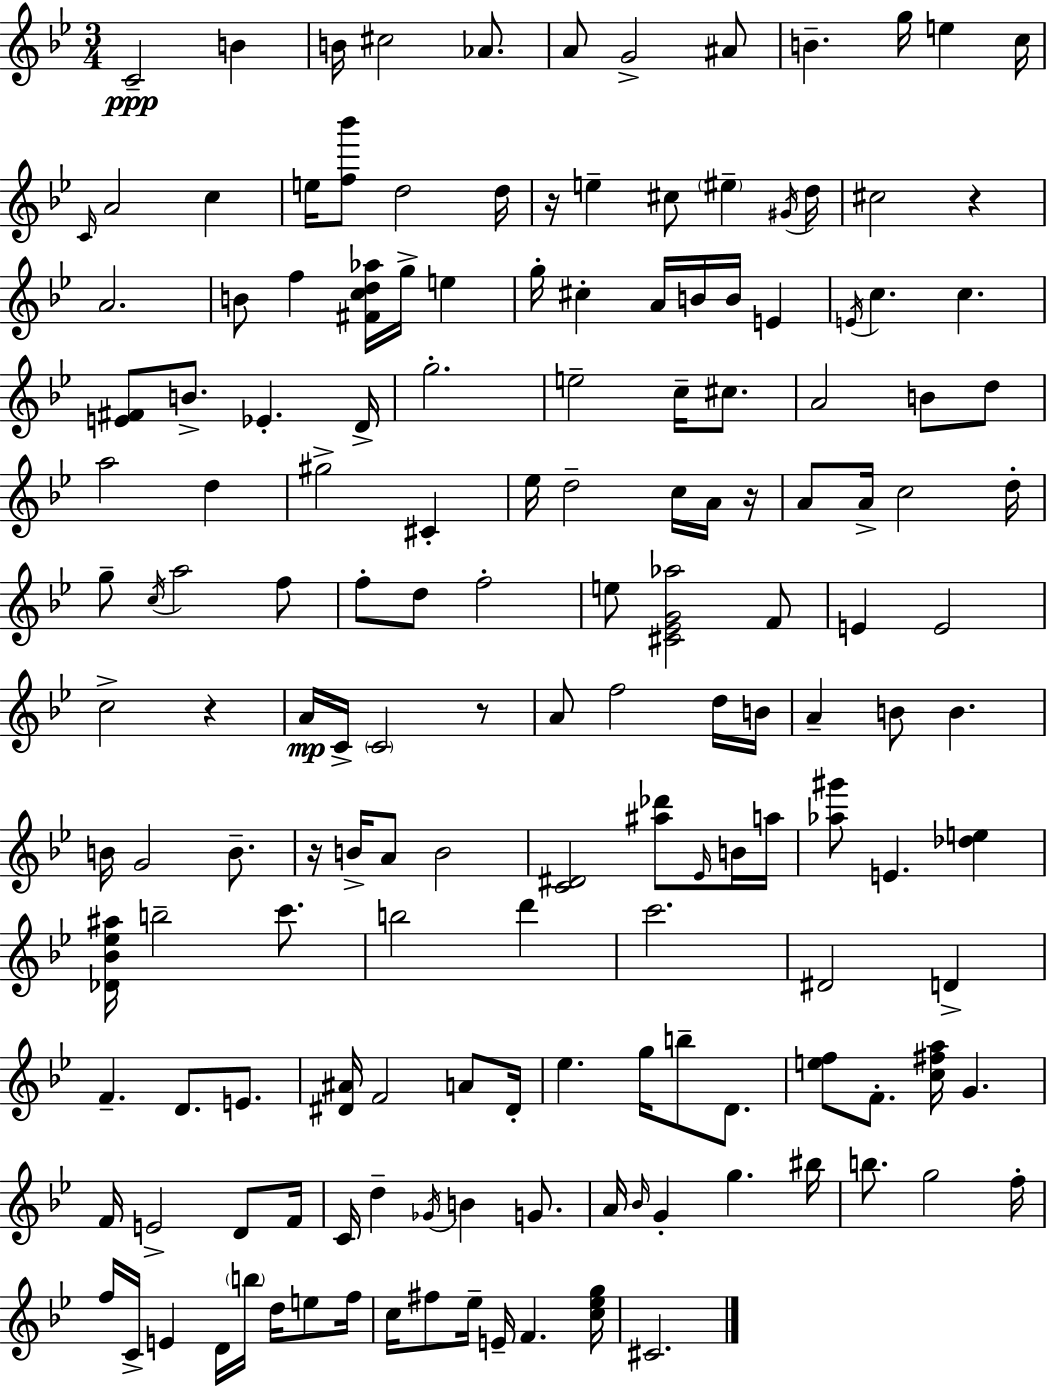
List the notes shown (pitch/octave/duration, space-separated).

C4/h B4/q B4/s C#5/h Ab4/e. A4/e G4/h A#4/e B4/q. G5/s E5/q C5/s {C4/s} A4/h C5/q E5/s [F5,Bb6]/e D5/h D5/s R/s E5/q C#5/e E#5/q {G#4/s} D5/s C#5/h R/q A4/h. B4/e F5/q [F#4,C5,D5,Ab5]/s G5/s E5/q G5/s C#5/q A4/s B4/s B4/s E4/q {E4/s} C5/q. C5/q. [E4,F#4]/e B4/e. Eb4/q. D4/s G5/h. E5/h C5/s C#5/e. A4/h B4/e D5/e A5/h D5/q G#5/h C#4/q Eb5/s D5/h C5/s A4/s R/s A4/e A4/s C5/h D5/s G5/e {C5/s} A5/h F5/e F5/e D5/e F5/h E5/e [C#4,Eb4,G4,Ab5]/h F4/e E4/q E4/h C5/h R/q A4/s C4/s C4/h R/e A4/e F5/h D5/s B4/s A4/q B4/e B4/q. B4/s G4/h B4/e. R/s B4/s A4/e B4/h [C4,D#4]/h [A#5,Db6]/e {Eb4/s} B4/s A5/s [Ab5,G#6]/e E4/q. [Db5,E5]/q [Db4,Bb4,Eb5,A#5]/s B5/h C6/e. B5/h D6/q C6/h. D#4/h D4/q F4/q. D4/e. E4/e. [D#4,A#4]/s F4/h A4/e D#4/s Eb5/q. G5/s B5/e D4/e. [E5,F5]/e F4/e. [C5,F#5,A5]/s G4/q. F4/s E4/h D4/e F4/s C4/s D5/q {Gb4/s} B4/q G4/e. A4/s {Bb4/s} G4/q G5/q. B#5/s B5/e. G5/h F5/s F5/s C4/s E4/q D4/s B5/s D5/s E5/e F5/s C5/s F#5/e Eb5/s E4/s F4/q. [C5,Eb5,G5]/s C#4/h.